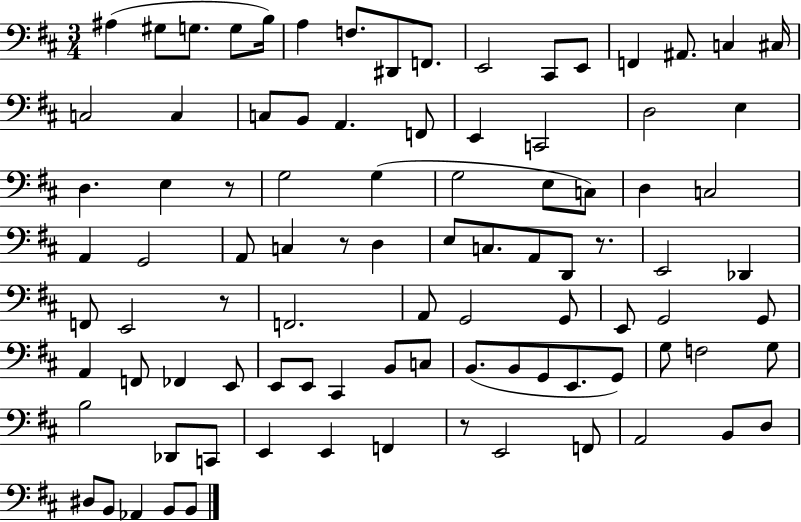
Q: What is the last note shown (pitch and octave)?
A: B2